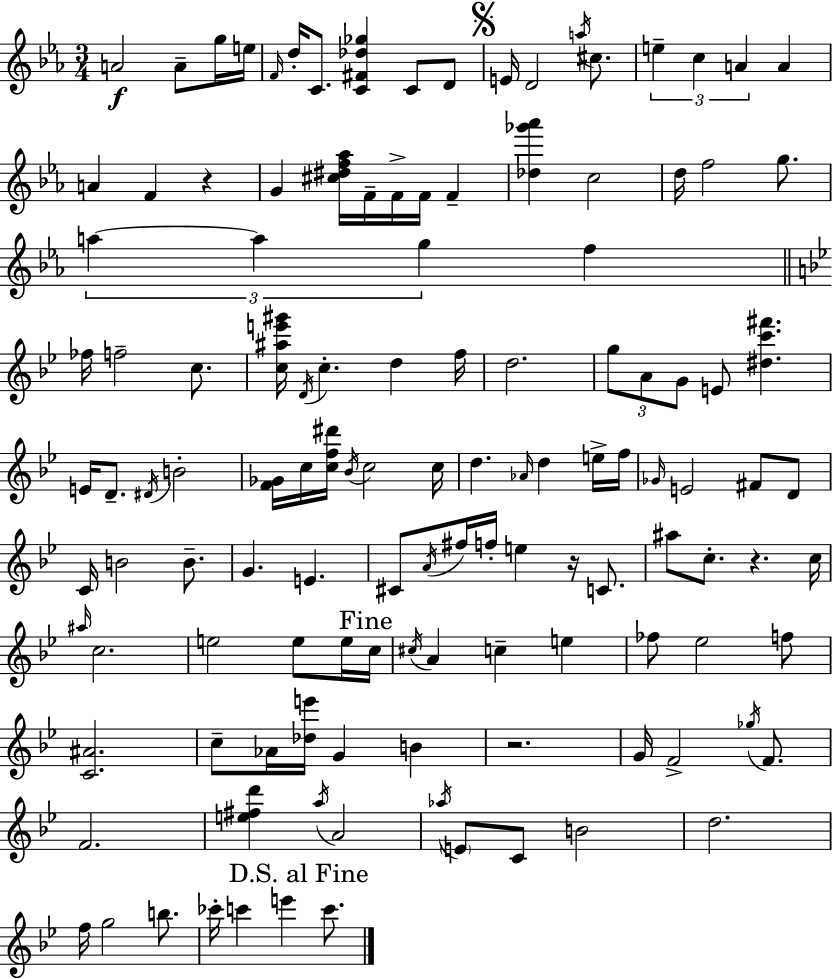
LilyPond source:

{
  \clef treble
  \numericTimeSignature
  \time 3/4
  \key ees \major
  a'2\f a'8-- g''16 e''16 | \grace { f'16 } d''16-. c'8. <c' fis' des'' ges''>4 c'8 d'8 | \mark \markup { \musicglyph "scripts.segno" } e'16 d'2 \acciaccatura { a''16 } cis''8. | \tuplet 3/2 { e''4-- c''4 a'4 } a'4 | \break a'4 f'4 r4 | g'4 <cis'' dis'' f'' aes''>16 f'16-- f'16-> f'16 f'4-- | <des'' ges''' aes'''>4 c''2 | d''16 f''2 g''8. | \break \tuplet 3/2 { a''4~ a''4 g''4 } f''4 | \bar "||" \break \key g \minor fes''16 f''2-- c''8. | <c'' ais'' e''' gis'''>16 \acciaccatura { d'16 } c''4.-. d''4 f''16 | d''2. | \tuplet 3/2 { g''8 a'8 g'8 } e'8 <dis'' c''' fis'''>4. | \break e'16 d'8.-- \acciaccatura { dis'16 } b'2-. | <f' ges'>16 c''16 <c'' f'' dis'''>16 \acciaccatura { bes'16 } c''2 c''16 | d''4. \grace { aes'16 } d''4 e''16-> f''16 | \grace { ges'16 } e'2 fis'8 d'8 | \break c'16 b'2 b'8.-- | g'4. e'4. | cis'8 \acciaccatura { a'16 } fis''16 f''16-. e''4 r16 c'8. | ais''8 c''8.-. r4. c''16 | \break \grace { ais''16 } c''2. | e''2 e''8 e''16 c''16 | \once \override Score.RehearsalMark.break-visibility = #begin-of-line-invisible \once \override Score.RehearsalMark.self-alignment-X = #RIGHT \mark "Fine" \acciaccatura { cis''16 } a'4 c''4-- e''4 | fes''8 ees''2 f''8 | \break <c' ais'>2. | c''8-- aes'16 <des'' e'''>16 g'4 b'4 | r2. | g'16 f'2-> \acciaccatura { ges''16 } f'8. | \break f'2. | <e'' fis'' d'''>4 \acciaccatura { a''16 } a'2 | \acciaccatura { aes''16 } \parenthesize e'8 c'8 b'2 | d''2. | \break f''16 g''2 b''8. | ces'''16-. c'''4 e'''4 c'''8. | \once \override Score.RehearsalMark.break-visibility = #begin-of-line-invisible \once \override Score.RehearsalMark.self-alignment-X = #RIGHT \mark "D.S. al Fine" \bar "|."
}